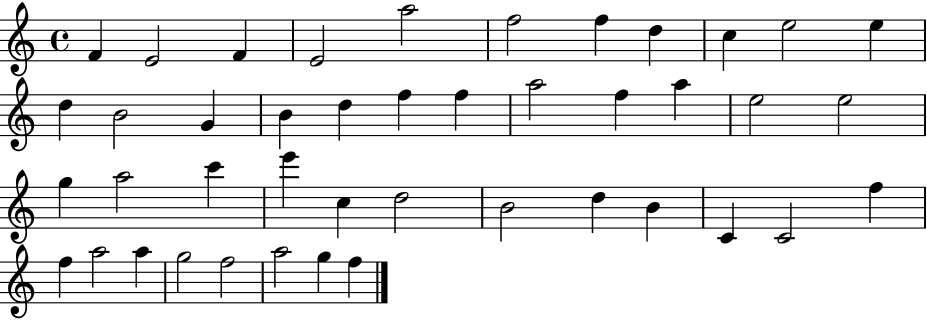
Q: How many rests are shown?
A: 0